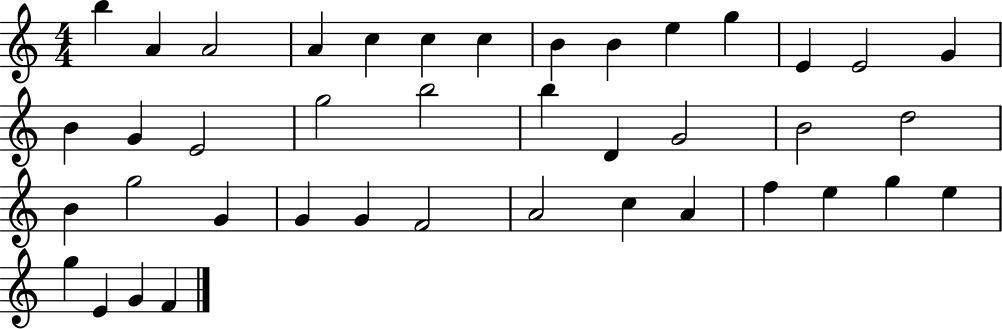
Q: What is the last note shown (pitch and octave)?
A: F4